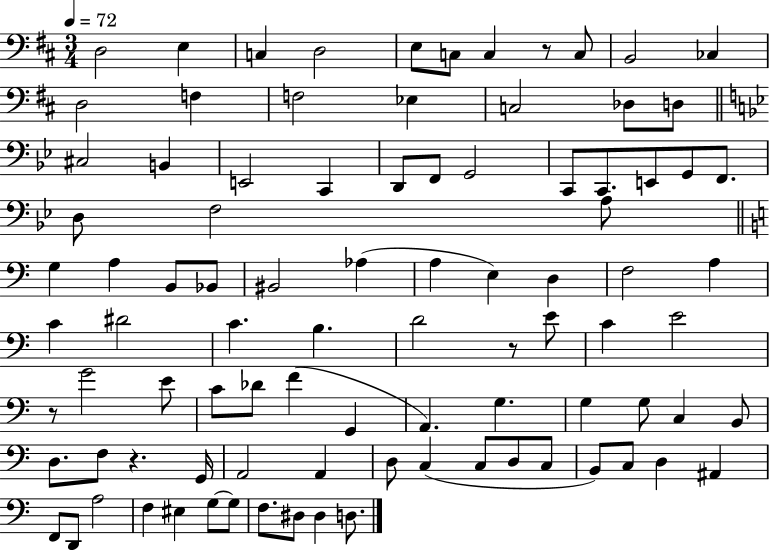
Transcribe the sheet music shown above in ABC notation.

X:1
T:
M:3/4
L:1/8
Q:1/4=72
K:D clef=bass
D,4 E,2 | =C,2 D,4 | E, =C, =C,2 z =C, | B,,4 _C,2 |
D,4 =F,2 | =F,4 _E,2 | =C,4 _D, =D, ||
K:Bb clef=bass
^C,4 =B,,2 | =E,,4 C,,2 | D,, F,, G,,4 | C,, C,,3/2 =E,, G,, F,,3/2 |
D, F,4 A, ||
K:C clef=bass
G,2 A,2 B,, _B,, | ^B,,4 (_A,2 | A,2 E,2) D,2 | F,4 A,2 |
C2 ^D4 | C3 B,3 | D4 z E | C2 E4 |
z G4 E | C _D (F2 G,,2 | A,,3) G,3 | G,2 G, C,2 B,, |
D,3/2 F, z3 G,,/2 | A,,4 A,,2 | D, (C,2 C, D, C, | B,,) C, D,2 ^A,,2 |
F,, D,, A,4 | F,2 ^E,2 G,- G, | F,3/2 ^D, ^D,2 =D,3/2 |]